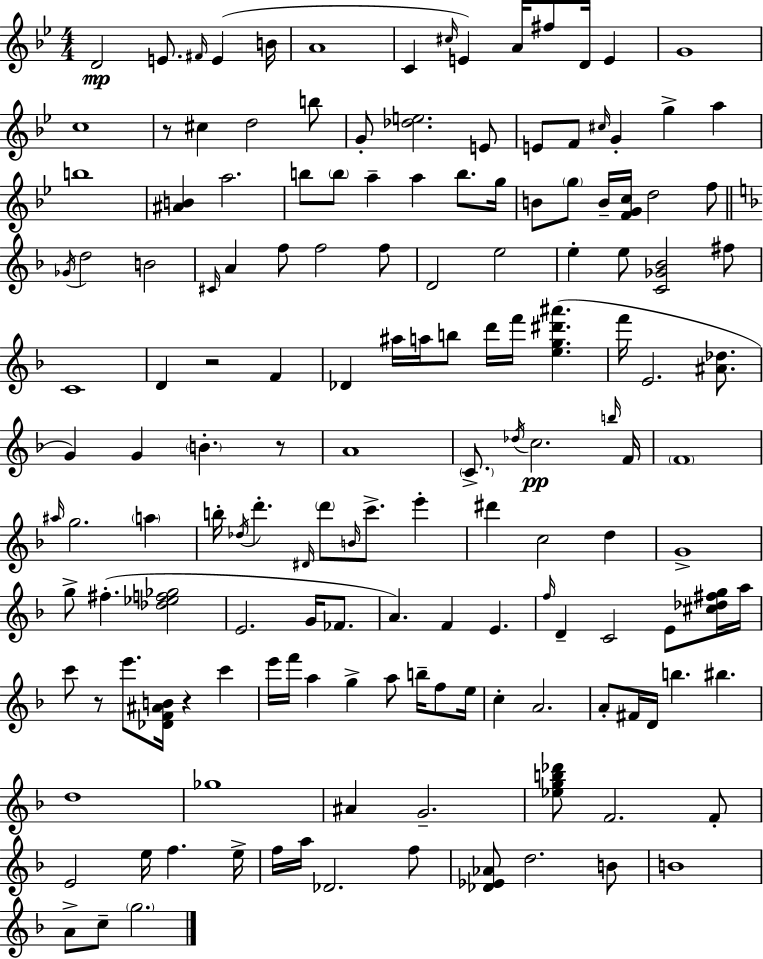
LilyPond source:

{
  \clef treble
  \numericTimeSignature
  \time 4/4
  \key g \minor
  d'2\mp e'8. \grace { fis'16 } e'4( b'16 | a'1 | c'4 \grace { cis''16 }) e'4 a'16 fis''8 d'16 e'4 | g'1 | \break c''1 | r8 cis''4 d''2 b''8 | g'8-. <des'' e''>2. e'8 | e'8 f'8 \grace { cis''16 } g'4-. g''4-> a''4 | \break b''1 | <ais' b'>4 a''2. | b''8 \parenthesize b''8 a''4-- a''4 b''8. g''16 | b'8 \parenthesize g''8 b'16-- <f' g' c''>16 d''2 f''8 | \break \bar "||" \break \key f \major \acciaccatura { ges'16 } d''2 b'2 | \grace { cis'16 } a'4 f''8 f''2 f''8 | d'2 e''2 | e''4-. e''8 <c' ges' bes'>2 fis''8 | \break c'1 | d'4 r2 f'4 | des'4 ais''16 a''16 b''8 d'''16 f'''16 <e'' g'' dis''' ais'''>4.( | f'''16 e'2. <ais' des''>8. | \break g'4) g'4 \parenthesize b'4.-. r8 | a'1 | \parenthesize c'8.-> \acciaccatura { des''16 }\pp c''2. \grace { b''16 } f'16 | \parenthesize f'1 | \break \grace { ais''16 } g''2. \parenthesize a''4 | b''16-. \acciaccatura { des''16 } d'''4.-. \grace { dis'16 } \parenthesize d'''8 \grace { b'16 } c'''8.-> e'''4-. | dis'''4 c''2 d''4 | g'1-> | \break g''8-> fis''4.-.( <des'' ees'' f'' ges''>2 | e'2. g'16 fes'8. | a'4.) f'4 e'4. | \grace { f''16 } d'4-- c'2 e'8 <cis'' des'' fis'' g''>16 a''16 | \break c'''8 r8 e'''8. <des' f' ais' b'>16 r4 c'''4 | e'''16 f'''16 a''4 g''4-> a''8 b''16-- f''8 e''16 | c''4-. a'2. | a'8-. fis'16 d'16 b''4. bis''4. | \break d''1 | ges''1 | ais'4 g'2.-- | <ees'' g'' b'' des'''>8 f'2. f'8-. | \break e'2 e''16 f''4. e''16-> | f''16 a''16 des'2. f''8 | <des' ees' aes'>8 d''2. b'8 | b'1 | \break a'8-> c''8-- \parenthesize g''2. | \bar "|."
}